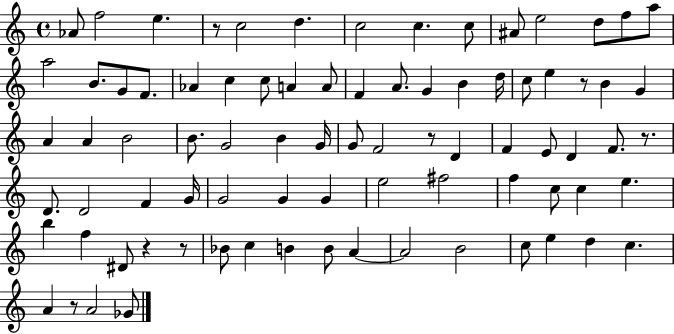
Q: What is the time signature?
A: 4/4